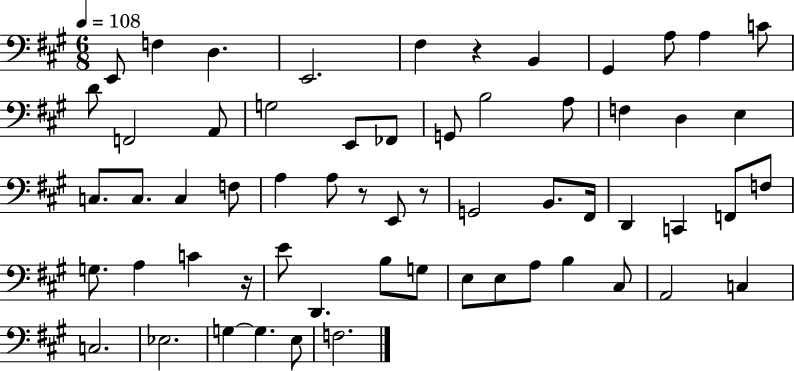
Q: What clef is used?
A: bass